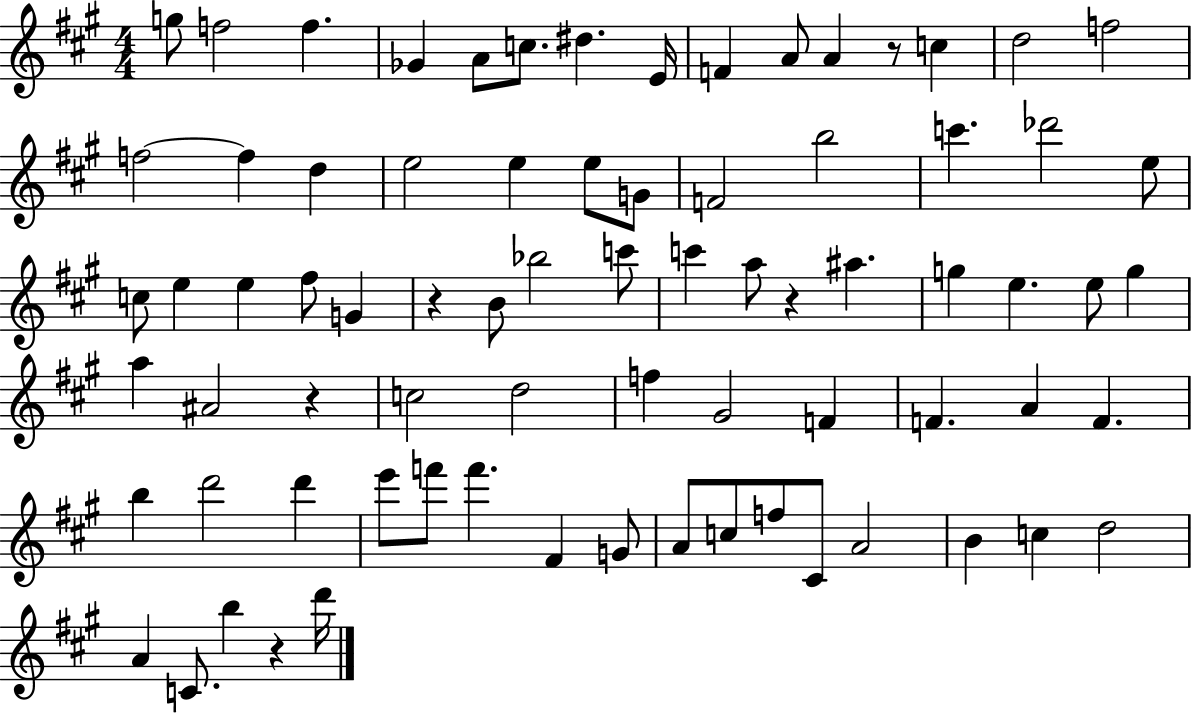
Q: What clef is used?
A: treble